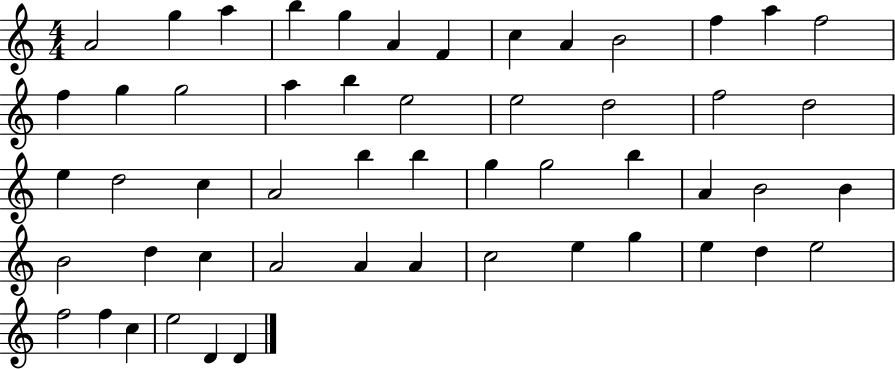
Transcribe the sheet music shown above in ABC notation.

X:1
T:
M:4/4
L:1/8
K:C
A4 g2 a2 | b2 g2 A2 F2 | c2 A2 B4 | f2 a2 f4 |
f2 g2 g4 | a2 b2 e4 | e4 d4 | f4 d4 |
e2 d4 c2 | A4 b2 b2 | g2 g4 b2 | A2 B4 B2 |
B4 d2 c2 | A4 A2 A2 | c4 e2 g2 | e2 d2 e4 |
f4 f2 c2 | e4 D2 D2 |]